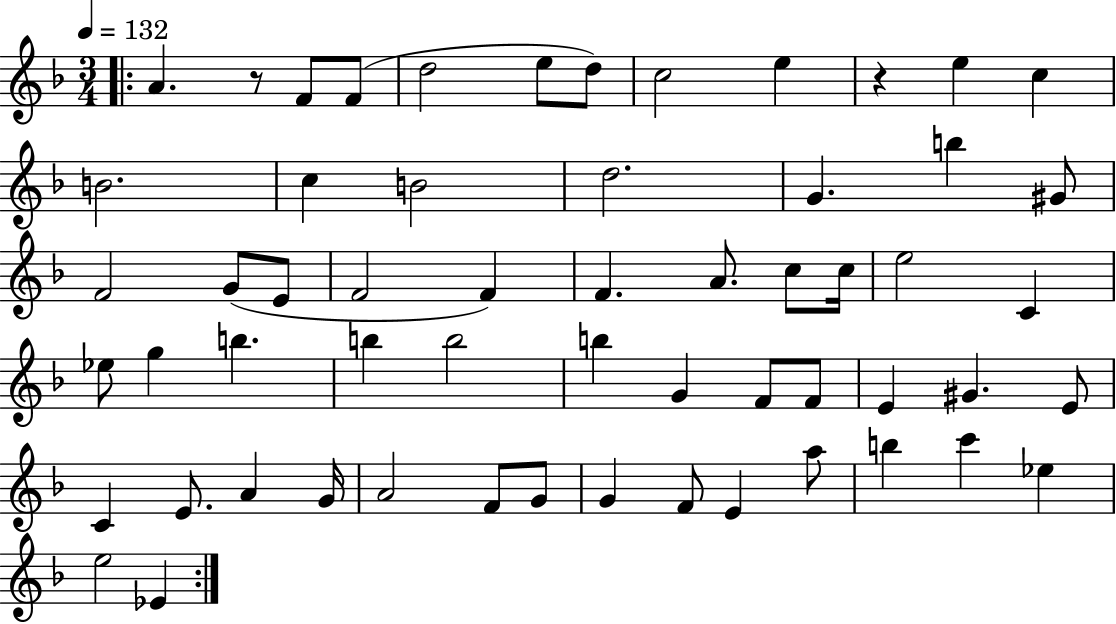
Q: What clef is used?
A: treble